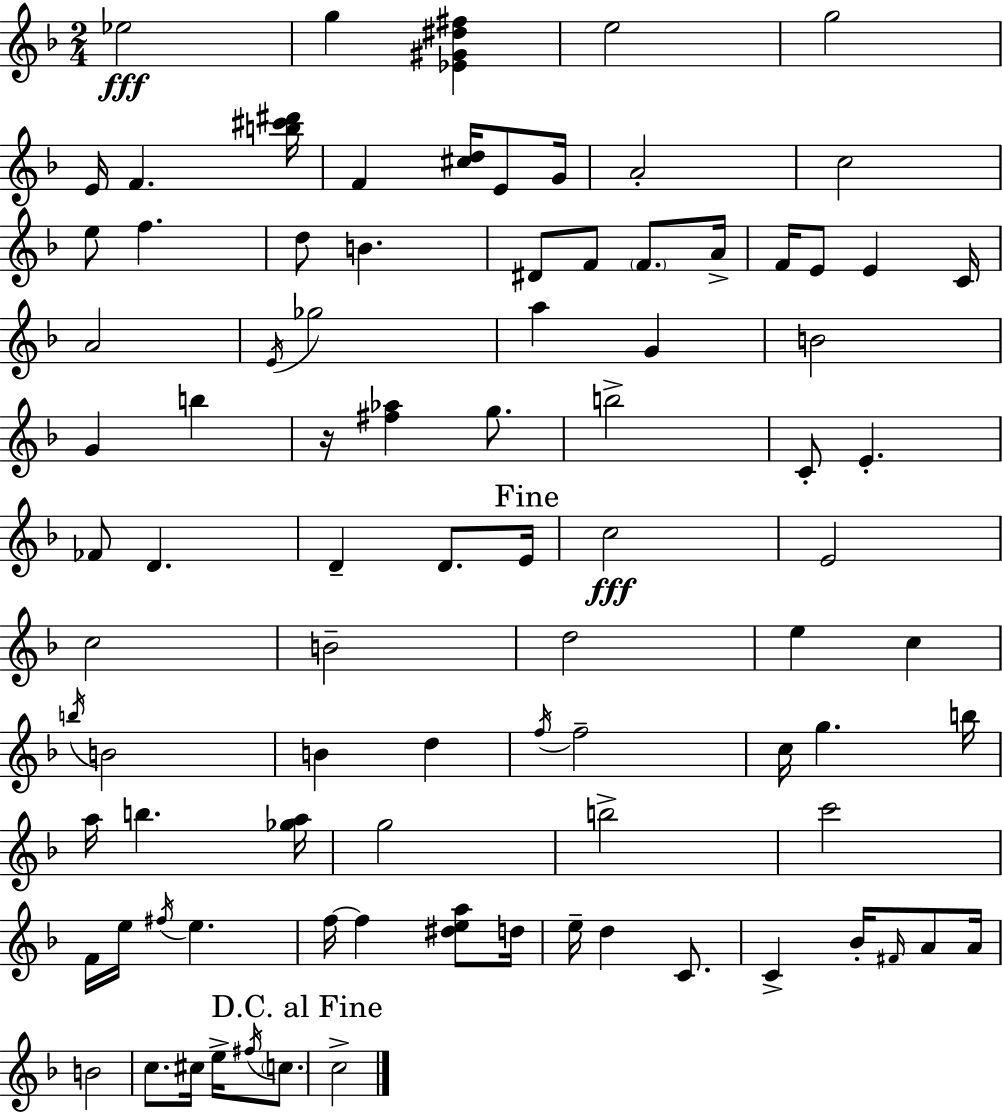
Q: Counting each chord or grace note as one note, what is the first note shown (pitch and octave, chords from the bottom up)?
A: Eb5